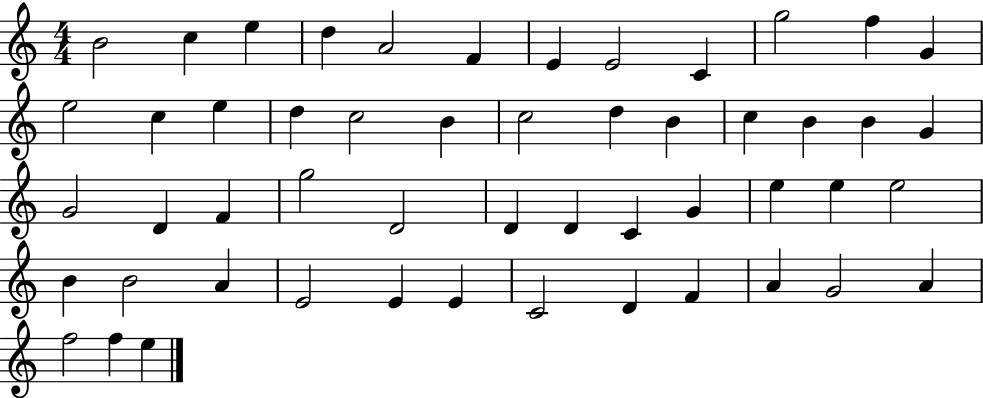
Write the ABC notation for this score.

X:1
T:
M:4/4
L:1/8
K:C
B4 c2 e2 | d2 A4 F2 | E2 E4 C2 | g4 f2 G2 |
e4 c2 e2 | d2 c4 B2 | c4 d2 B2 | c2 B2 B2 G2 |
G4 D2 F2 | g4 D4 | D2 D2 C2 G2 | e2 e2 e4 |
B2 B4 A2 | E4 E2 E2 | C4 D2 F2 | A2 G4 A2 |
f4 f2 e2 |]